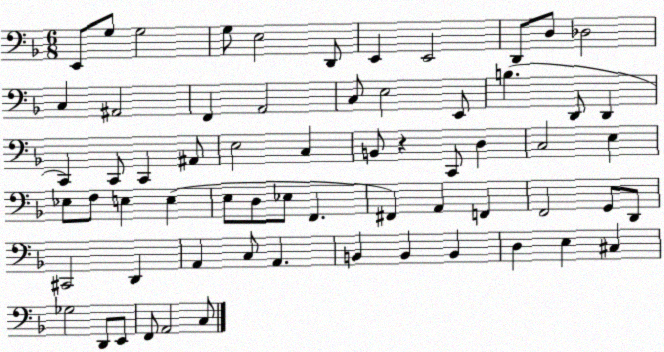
X:1
T:
M:6/8
L:1/8
K:F clef=bass
E,, G, G,4 | G, E,4 D,, | E,,2 E,,4 | D,, D, _D,4 |
C,2 ^A,,4 | F,,2 A,,4 | C, E,4 E,, | (=B,3 D,, D,,2 |
C,,2) C,, C,,2 ^A,, | E,4 C,2 | =B,, z2 C,, D,2 | C,4 E,2 |
_E, F, =E,2 (=E,2 | E, D, _E, F,,3 | ^F,,2) A,,2 =F,,2 | F,,4 G,, D,, |
^C,,4 D,,2 | A,,2 C, A,,3 | =B,,2 =B,,2 =B,,2 | D,2 E,2 ^C,2 |
_G,4 D,, E,, | F,, A,,4 C, |]